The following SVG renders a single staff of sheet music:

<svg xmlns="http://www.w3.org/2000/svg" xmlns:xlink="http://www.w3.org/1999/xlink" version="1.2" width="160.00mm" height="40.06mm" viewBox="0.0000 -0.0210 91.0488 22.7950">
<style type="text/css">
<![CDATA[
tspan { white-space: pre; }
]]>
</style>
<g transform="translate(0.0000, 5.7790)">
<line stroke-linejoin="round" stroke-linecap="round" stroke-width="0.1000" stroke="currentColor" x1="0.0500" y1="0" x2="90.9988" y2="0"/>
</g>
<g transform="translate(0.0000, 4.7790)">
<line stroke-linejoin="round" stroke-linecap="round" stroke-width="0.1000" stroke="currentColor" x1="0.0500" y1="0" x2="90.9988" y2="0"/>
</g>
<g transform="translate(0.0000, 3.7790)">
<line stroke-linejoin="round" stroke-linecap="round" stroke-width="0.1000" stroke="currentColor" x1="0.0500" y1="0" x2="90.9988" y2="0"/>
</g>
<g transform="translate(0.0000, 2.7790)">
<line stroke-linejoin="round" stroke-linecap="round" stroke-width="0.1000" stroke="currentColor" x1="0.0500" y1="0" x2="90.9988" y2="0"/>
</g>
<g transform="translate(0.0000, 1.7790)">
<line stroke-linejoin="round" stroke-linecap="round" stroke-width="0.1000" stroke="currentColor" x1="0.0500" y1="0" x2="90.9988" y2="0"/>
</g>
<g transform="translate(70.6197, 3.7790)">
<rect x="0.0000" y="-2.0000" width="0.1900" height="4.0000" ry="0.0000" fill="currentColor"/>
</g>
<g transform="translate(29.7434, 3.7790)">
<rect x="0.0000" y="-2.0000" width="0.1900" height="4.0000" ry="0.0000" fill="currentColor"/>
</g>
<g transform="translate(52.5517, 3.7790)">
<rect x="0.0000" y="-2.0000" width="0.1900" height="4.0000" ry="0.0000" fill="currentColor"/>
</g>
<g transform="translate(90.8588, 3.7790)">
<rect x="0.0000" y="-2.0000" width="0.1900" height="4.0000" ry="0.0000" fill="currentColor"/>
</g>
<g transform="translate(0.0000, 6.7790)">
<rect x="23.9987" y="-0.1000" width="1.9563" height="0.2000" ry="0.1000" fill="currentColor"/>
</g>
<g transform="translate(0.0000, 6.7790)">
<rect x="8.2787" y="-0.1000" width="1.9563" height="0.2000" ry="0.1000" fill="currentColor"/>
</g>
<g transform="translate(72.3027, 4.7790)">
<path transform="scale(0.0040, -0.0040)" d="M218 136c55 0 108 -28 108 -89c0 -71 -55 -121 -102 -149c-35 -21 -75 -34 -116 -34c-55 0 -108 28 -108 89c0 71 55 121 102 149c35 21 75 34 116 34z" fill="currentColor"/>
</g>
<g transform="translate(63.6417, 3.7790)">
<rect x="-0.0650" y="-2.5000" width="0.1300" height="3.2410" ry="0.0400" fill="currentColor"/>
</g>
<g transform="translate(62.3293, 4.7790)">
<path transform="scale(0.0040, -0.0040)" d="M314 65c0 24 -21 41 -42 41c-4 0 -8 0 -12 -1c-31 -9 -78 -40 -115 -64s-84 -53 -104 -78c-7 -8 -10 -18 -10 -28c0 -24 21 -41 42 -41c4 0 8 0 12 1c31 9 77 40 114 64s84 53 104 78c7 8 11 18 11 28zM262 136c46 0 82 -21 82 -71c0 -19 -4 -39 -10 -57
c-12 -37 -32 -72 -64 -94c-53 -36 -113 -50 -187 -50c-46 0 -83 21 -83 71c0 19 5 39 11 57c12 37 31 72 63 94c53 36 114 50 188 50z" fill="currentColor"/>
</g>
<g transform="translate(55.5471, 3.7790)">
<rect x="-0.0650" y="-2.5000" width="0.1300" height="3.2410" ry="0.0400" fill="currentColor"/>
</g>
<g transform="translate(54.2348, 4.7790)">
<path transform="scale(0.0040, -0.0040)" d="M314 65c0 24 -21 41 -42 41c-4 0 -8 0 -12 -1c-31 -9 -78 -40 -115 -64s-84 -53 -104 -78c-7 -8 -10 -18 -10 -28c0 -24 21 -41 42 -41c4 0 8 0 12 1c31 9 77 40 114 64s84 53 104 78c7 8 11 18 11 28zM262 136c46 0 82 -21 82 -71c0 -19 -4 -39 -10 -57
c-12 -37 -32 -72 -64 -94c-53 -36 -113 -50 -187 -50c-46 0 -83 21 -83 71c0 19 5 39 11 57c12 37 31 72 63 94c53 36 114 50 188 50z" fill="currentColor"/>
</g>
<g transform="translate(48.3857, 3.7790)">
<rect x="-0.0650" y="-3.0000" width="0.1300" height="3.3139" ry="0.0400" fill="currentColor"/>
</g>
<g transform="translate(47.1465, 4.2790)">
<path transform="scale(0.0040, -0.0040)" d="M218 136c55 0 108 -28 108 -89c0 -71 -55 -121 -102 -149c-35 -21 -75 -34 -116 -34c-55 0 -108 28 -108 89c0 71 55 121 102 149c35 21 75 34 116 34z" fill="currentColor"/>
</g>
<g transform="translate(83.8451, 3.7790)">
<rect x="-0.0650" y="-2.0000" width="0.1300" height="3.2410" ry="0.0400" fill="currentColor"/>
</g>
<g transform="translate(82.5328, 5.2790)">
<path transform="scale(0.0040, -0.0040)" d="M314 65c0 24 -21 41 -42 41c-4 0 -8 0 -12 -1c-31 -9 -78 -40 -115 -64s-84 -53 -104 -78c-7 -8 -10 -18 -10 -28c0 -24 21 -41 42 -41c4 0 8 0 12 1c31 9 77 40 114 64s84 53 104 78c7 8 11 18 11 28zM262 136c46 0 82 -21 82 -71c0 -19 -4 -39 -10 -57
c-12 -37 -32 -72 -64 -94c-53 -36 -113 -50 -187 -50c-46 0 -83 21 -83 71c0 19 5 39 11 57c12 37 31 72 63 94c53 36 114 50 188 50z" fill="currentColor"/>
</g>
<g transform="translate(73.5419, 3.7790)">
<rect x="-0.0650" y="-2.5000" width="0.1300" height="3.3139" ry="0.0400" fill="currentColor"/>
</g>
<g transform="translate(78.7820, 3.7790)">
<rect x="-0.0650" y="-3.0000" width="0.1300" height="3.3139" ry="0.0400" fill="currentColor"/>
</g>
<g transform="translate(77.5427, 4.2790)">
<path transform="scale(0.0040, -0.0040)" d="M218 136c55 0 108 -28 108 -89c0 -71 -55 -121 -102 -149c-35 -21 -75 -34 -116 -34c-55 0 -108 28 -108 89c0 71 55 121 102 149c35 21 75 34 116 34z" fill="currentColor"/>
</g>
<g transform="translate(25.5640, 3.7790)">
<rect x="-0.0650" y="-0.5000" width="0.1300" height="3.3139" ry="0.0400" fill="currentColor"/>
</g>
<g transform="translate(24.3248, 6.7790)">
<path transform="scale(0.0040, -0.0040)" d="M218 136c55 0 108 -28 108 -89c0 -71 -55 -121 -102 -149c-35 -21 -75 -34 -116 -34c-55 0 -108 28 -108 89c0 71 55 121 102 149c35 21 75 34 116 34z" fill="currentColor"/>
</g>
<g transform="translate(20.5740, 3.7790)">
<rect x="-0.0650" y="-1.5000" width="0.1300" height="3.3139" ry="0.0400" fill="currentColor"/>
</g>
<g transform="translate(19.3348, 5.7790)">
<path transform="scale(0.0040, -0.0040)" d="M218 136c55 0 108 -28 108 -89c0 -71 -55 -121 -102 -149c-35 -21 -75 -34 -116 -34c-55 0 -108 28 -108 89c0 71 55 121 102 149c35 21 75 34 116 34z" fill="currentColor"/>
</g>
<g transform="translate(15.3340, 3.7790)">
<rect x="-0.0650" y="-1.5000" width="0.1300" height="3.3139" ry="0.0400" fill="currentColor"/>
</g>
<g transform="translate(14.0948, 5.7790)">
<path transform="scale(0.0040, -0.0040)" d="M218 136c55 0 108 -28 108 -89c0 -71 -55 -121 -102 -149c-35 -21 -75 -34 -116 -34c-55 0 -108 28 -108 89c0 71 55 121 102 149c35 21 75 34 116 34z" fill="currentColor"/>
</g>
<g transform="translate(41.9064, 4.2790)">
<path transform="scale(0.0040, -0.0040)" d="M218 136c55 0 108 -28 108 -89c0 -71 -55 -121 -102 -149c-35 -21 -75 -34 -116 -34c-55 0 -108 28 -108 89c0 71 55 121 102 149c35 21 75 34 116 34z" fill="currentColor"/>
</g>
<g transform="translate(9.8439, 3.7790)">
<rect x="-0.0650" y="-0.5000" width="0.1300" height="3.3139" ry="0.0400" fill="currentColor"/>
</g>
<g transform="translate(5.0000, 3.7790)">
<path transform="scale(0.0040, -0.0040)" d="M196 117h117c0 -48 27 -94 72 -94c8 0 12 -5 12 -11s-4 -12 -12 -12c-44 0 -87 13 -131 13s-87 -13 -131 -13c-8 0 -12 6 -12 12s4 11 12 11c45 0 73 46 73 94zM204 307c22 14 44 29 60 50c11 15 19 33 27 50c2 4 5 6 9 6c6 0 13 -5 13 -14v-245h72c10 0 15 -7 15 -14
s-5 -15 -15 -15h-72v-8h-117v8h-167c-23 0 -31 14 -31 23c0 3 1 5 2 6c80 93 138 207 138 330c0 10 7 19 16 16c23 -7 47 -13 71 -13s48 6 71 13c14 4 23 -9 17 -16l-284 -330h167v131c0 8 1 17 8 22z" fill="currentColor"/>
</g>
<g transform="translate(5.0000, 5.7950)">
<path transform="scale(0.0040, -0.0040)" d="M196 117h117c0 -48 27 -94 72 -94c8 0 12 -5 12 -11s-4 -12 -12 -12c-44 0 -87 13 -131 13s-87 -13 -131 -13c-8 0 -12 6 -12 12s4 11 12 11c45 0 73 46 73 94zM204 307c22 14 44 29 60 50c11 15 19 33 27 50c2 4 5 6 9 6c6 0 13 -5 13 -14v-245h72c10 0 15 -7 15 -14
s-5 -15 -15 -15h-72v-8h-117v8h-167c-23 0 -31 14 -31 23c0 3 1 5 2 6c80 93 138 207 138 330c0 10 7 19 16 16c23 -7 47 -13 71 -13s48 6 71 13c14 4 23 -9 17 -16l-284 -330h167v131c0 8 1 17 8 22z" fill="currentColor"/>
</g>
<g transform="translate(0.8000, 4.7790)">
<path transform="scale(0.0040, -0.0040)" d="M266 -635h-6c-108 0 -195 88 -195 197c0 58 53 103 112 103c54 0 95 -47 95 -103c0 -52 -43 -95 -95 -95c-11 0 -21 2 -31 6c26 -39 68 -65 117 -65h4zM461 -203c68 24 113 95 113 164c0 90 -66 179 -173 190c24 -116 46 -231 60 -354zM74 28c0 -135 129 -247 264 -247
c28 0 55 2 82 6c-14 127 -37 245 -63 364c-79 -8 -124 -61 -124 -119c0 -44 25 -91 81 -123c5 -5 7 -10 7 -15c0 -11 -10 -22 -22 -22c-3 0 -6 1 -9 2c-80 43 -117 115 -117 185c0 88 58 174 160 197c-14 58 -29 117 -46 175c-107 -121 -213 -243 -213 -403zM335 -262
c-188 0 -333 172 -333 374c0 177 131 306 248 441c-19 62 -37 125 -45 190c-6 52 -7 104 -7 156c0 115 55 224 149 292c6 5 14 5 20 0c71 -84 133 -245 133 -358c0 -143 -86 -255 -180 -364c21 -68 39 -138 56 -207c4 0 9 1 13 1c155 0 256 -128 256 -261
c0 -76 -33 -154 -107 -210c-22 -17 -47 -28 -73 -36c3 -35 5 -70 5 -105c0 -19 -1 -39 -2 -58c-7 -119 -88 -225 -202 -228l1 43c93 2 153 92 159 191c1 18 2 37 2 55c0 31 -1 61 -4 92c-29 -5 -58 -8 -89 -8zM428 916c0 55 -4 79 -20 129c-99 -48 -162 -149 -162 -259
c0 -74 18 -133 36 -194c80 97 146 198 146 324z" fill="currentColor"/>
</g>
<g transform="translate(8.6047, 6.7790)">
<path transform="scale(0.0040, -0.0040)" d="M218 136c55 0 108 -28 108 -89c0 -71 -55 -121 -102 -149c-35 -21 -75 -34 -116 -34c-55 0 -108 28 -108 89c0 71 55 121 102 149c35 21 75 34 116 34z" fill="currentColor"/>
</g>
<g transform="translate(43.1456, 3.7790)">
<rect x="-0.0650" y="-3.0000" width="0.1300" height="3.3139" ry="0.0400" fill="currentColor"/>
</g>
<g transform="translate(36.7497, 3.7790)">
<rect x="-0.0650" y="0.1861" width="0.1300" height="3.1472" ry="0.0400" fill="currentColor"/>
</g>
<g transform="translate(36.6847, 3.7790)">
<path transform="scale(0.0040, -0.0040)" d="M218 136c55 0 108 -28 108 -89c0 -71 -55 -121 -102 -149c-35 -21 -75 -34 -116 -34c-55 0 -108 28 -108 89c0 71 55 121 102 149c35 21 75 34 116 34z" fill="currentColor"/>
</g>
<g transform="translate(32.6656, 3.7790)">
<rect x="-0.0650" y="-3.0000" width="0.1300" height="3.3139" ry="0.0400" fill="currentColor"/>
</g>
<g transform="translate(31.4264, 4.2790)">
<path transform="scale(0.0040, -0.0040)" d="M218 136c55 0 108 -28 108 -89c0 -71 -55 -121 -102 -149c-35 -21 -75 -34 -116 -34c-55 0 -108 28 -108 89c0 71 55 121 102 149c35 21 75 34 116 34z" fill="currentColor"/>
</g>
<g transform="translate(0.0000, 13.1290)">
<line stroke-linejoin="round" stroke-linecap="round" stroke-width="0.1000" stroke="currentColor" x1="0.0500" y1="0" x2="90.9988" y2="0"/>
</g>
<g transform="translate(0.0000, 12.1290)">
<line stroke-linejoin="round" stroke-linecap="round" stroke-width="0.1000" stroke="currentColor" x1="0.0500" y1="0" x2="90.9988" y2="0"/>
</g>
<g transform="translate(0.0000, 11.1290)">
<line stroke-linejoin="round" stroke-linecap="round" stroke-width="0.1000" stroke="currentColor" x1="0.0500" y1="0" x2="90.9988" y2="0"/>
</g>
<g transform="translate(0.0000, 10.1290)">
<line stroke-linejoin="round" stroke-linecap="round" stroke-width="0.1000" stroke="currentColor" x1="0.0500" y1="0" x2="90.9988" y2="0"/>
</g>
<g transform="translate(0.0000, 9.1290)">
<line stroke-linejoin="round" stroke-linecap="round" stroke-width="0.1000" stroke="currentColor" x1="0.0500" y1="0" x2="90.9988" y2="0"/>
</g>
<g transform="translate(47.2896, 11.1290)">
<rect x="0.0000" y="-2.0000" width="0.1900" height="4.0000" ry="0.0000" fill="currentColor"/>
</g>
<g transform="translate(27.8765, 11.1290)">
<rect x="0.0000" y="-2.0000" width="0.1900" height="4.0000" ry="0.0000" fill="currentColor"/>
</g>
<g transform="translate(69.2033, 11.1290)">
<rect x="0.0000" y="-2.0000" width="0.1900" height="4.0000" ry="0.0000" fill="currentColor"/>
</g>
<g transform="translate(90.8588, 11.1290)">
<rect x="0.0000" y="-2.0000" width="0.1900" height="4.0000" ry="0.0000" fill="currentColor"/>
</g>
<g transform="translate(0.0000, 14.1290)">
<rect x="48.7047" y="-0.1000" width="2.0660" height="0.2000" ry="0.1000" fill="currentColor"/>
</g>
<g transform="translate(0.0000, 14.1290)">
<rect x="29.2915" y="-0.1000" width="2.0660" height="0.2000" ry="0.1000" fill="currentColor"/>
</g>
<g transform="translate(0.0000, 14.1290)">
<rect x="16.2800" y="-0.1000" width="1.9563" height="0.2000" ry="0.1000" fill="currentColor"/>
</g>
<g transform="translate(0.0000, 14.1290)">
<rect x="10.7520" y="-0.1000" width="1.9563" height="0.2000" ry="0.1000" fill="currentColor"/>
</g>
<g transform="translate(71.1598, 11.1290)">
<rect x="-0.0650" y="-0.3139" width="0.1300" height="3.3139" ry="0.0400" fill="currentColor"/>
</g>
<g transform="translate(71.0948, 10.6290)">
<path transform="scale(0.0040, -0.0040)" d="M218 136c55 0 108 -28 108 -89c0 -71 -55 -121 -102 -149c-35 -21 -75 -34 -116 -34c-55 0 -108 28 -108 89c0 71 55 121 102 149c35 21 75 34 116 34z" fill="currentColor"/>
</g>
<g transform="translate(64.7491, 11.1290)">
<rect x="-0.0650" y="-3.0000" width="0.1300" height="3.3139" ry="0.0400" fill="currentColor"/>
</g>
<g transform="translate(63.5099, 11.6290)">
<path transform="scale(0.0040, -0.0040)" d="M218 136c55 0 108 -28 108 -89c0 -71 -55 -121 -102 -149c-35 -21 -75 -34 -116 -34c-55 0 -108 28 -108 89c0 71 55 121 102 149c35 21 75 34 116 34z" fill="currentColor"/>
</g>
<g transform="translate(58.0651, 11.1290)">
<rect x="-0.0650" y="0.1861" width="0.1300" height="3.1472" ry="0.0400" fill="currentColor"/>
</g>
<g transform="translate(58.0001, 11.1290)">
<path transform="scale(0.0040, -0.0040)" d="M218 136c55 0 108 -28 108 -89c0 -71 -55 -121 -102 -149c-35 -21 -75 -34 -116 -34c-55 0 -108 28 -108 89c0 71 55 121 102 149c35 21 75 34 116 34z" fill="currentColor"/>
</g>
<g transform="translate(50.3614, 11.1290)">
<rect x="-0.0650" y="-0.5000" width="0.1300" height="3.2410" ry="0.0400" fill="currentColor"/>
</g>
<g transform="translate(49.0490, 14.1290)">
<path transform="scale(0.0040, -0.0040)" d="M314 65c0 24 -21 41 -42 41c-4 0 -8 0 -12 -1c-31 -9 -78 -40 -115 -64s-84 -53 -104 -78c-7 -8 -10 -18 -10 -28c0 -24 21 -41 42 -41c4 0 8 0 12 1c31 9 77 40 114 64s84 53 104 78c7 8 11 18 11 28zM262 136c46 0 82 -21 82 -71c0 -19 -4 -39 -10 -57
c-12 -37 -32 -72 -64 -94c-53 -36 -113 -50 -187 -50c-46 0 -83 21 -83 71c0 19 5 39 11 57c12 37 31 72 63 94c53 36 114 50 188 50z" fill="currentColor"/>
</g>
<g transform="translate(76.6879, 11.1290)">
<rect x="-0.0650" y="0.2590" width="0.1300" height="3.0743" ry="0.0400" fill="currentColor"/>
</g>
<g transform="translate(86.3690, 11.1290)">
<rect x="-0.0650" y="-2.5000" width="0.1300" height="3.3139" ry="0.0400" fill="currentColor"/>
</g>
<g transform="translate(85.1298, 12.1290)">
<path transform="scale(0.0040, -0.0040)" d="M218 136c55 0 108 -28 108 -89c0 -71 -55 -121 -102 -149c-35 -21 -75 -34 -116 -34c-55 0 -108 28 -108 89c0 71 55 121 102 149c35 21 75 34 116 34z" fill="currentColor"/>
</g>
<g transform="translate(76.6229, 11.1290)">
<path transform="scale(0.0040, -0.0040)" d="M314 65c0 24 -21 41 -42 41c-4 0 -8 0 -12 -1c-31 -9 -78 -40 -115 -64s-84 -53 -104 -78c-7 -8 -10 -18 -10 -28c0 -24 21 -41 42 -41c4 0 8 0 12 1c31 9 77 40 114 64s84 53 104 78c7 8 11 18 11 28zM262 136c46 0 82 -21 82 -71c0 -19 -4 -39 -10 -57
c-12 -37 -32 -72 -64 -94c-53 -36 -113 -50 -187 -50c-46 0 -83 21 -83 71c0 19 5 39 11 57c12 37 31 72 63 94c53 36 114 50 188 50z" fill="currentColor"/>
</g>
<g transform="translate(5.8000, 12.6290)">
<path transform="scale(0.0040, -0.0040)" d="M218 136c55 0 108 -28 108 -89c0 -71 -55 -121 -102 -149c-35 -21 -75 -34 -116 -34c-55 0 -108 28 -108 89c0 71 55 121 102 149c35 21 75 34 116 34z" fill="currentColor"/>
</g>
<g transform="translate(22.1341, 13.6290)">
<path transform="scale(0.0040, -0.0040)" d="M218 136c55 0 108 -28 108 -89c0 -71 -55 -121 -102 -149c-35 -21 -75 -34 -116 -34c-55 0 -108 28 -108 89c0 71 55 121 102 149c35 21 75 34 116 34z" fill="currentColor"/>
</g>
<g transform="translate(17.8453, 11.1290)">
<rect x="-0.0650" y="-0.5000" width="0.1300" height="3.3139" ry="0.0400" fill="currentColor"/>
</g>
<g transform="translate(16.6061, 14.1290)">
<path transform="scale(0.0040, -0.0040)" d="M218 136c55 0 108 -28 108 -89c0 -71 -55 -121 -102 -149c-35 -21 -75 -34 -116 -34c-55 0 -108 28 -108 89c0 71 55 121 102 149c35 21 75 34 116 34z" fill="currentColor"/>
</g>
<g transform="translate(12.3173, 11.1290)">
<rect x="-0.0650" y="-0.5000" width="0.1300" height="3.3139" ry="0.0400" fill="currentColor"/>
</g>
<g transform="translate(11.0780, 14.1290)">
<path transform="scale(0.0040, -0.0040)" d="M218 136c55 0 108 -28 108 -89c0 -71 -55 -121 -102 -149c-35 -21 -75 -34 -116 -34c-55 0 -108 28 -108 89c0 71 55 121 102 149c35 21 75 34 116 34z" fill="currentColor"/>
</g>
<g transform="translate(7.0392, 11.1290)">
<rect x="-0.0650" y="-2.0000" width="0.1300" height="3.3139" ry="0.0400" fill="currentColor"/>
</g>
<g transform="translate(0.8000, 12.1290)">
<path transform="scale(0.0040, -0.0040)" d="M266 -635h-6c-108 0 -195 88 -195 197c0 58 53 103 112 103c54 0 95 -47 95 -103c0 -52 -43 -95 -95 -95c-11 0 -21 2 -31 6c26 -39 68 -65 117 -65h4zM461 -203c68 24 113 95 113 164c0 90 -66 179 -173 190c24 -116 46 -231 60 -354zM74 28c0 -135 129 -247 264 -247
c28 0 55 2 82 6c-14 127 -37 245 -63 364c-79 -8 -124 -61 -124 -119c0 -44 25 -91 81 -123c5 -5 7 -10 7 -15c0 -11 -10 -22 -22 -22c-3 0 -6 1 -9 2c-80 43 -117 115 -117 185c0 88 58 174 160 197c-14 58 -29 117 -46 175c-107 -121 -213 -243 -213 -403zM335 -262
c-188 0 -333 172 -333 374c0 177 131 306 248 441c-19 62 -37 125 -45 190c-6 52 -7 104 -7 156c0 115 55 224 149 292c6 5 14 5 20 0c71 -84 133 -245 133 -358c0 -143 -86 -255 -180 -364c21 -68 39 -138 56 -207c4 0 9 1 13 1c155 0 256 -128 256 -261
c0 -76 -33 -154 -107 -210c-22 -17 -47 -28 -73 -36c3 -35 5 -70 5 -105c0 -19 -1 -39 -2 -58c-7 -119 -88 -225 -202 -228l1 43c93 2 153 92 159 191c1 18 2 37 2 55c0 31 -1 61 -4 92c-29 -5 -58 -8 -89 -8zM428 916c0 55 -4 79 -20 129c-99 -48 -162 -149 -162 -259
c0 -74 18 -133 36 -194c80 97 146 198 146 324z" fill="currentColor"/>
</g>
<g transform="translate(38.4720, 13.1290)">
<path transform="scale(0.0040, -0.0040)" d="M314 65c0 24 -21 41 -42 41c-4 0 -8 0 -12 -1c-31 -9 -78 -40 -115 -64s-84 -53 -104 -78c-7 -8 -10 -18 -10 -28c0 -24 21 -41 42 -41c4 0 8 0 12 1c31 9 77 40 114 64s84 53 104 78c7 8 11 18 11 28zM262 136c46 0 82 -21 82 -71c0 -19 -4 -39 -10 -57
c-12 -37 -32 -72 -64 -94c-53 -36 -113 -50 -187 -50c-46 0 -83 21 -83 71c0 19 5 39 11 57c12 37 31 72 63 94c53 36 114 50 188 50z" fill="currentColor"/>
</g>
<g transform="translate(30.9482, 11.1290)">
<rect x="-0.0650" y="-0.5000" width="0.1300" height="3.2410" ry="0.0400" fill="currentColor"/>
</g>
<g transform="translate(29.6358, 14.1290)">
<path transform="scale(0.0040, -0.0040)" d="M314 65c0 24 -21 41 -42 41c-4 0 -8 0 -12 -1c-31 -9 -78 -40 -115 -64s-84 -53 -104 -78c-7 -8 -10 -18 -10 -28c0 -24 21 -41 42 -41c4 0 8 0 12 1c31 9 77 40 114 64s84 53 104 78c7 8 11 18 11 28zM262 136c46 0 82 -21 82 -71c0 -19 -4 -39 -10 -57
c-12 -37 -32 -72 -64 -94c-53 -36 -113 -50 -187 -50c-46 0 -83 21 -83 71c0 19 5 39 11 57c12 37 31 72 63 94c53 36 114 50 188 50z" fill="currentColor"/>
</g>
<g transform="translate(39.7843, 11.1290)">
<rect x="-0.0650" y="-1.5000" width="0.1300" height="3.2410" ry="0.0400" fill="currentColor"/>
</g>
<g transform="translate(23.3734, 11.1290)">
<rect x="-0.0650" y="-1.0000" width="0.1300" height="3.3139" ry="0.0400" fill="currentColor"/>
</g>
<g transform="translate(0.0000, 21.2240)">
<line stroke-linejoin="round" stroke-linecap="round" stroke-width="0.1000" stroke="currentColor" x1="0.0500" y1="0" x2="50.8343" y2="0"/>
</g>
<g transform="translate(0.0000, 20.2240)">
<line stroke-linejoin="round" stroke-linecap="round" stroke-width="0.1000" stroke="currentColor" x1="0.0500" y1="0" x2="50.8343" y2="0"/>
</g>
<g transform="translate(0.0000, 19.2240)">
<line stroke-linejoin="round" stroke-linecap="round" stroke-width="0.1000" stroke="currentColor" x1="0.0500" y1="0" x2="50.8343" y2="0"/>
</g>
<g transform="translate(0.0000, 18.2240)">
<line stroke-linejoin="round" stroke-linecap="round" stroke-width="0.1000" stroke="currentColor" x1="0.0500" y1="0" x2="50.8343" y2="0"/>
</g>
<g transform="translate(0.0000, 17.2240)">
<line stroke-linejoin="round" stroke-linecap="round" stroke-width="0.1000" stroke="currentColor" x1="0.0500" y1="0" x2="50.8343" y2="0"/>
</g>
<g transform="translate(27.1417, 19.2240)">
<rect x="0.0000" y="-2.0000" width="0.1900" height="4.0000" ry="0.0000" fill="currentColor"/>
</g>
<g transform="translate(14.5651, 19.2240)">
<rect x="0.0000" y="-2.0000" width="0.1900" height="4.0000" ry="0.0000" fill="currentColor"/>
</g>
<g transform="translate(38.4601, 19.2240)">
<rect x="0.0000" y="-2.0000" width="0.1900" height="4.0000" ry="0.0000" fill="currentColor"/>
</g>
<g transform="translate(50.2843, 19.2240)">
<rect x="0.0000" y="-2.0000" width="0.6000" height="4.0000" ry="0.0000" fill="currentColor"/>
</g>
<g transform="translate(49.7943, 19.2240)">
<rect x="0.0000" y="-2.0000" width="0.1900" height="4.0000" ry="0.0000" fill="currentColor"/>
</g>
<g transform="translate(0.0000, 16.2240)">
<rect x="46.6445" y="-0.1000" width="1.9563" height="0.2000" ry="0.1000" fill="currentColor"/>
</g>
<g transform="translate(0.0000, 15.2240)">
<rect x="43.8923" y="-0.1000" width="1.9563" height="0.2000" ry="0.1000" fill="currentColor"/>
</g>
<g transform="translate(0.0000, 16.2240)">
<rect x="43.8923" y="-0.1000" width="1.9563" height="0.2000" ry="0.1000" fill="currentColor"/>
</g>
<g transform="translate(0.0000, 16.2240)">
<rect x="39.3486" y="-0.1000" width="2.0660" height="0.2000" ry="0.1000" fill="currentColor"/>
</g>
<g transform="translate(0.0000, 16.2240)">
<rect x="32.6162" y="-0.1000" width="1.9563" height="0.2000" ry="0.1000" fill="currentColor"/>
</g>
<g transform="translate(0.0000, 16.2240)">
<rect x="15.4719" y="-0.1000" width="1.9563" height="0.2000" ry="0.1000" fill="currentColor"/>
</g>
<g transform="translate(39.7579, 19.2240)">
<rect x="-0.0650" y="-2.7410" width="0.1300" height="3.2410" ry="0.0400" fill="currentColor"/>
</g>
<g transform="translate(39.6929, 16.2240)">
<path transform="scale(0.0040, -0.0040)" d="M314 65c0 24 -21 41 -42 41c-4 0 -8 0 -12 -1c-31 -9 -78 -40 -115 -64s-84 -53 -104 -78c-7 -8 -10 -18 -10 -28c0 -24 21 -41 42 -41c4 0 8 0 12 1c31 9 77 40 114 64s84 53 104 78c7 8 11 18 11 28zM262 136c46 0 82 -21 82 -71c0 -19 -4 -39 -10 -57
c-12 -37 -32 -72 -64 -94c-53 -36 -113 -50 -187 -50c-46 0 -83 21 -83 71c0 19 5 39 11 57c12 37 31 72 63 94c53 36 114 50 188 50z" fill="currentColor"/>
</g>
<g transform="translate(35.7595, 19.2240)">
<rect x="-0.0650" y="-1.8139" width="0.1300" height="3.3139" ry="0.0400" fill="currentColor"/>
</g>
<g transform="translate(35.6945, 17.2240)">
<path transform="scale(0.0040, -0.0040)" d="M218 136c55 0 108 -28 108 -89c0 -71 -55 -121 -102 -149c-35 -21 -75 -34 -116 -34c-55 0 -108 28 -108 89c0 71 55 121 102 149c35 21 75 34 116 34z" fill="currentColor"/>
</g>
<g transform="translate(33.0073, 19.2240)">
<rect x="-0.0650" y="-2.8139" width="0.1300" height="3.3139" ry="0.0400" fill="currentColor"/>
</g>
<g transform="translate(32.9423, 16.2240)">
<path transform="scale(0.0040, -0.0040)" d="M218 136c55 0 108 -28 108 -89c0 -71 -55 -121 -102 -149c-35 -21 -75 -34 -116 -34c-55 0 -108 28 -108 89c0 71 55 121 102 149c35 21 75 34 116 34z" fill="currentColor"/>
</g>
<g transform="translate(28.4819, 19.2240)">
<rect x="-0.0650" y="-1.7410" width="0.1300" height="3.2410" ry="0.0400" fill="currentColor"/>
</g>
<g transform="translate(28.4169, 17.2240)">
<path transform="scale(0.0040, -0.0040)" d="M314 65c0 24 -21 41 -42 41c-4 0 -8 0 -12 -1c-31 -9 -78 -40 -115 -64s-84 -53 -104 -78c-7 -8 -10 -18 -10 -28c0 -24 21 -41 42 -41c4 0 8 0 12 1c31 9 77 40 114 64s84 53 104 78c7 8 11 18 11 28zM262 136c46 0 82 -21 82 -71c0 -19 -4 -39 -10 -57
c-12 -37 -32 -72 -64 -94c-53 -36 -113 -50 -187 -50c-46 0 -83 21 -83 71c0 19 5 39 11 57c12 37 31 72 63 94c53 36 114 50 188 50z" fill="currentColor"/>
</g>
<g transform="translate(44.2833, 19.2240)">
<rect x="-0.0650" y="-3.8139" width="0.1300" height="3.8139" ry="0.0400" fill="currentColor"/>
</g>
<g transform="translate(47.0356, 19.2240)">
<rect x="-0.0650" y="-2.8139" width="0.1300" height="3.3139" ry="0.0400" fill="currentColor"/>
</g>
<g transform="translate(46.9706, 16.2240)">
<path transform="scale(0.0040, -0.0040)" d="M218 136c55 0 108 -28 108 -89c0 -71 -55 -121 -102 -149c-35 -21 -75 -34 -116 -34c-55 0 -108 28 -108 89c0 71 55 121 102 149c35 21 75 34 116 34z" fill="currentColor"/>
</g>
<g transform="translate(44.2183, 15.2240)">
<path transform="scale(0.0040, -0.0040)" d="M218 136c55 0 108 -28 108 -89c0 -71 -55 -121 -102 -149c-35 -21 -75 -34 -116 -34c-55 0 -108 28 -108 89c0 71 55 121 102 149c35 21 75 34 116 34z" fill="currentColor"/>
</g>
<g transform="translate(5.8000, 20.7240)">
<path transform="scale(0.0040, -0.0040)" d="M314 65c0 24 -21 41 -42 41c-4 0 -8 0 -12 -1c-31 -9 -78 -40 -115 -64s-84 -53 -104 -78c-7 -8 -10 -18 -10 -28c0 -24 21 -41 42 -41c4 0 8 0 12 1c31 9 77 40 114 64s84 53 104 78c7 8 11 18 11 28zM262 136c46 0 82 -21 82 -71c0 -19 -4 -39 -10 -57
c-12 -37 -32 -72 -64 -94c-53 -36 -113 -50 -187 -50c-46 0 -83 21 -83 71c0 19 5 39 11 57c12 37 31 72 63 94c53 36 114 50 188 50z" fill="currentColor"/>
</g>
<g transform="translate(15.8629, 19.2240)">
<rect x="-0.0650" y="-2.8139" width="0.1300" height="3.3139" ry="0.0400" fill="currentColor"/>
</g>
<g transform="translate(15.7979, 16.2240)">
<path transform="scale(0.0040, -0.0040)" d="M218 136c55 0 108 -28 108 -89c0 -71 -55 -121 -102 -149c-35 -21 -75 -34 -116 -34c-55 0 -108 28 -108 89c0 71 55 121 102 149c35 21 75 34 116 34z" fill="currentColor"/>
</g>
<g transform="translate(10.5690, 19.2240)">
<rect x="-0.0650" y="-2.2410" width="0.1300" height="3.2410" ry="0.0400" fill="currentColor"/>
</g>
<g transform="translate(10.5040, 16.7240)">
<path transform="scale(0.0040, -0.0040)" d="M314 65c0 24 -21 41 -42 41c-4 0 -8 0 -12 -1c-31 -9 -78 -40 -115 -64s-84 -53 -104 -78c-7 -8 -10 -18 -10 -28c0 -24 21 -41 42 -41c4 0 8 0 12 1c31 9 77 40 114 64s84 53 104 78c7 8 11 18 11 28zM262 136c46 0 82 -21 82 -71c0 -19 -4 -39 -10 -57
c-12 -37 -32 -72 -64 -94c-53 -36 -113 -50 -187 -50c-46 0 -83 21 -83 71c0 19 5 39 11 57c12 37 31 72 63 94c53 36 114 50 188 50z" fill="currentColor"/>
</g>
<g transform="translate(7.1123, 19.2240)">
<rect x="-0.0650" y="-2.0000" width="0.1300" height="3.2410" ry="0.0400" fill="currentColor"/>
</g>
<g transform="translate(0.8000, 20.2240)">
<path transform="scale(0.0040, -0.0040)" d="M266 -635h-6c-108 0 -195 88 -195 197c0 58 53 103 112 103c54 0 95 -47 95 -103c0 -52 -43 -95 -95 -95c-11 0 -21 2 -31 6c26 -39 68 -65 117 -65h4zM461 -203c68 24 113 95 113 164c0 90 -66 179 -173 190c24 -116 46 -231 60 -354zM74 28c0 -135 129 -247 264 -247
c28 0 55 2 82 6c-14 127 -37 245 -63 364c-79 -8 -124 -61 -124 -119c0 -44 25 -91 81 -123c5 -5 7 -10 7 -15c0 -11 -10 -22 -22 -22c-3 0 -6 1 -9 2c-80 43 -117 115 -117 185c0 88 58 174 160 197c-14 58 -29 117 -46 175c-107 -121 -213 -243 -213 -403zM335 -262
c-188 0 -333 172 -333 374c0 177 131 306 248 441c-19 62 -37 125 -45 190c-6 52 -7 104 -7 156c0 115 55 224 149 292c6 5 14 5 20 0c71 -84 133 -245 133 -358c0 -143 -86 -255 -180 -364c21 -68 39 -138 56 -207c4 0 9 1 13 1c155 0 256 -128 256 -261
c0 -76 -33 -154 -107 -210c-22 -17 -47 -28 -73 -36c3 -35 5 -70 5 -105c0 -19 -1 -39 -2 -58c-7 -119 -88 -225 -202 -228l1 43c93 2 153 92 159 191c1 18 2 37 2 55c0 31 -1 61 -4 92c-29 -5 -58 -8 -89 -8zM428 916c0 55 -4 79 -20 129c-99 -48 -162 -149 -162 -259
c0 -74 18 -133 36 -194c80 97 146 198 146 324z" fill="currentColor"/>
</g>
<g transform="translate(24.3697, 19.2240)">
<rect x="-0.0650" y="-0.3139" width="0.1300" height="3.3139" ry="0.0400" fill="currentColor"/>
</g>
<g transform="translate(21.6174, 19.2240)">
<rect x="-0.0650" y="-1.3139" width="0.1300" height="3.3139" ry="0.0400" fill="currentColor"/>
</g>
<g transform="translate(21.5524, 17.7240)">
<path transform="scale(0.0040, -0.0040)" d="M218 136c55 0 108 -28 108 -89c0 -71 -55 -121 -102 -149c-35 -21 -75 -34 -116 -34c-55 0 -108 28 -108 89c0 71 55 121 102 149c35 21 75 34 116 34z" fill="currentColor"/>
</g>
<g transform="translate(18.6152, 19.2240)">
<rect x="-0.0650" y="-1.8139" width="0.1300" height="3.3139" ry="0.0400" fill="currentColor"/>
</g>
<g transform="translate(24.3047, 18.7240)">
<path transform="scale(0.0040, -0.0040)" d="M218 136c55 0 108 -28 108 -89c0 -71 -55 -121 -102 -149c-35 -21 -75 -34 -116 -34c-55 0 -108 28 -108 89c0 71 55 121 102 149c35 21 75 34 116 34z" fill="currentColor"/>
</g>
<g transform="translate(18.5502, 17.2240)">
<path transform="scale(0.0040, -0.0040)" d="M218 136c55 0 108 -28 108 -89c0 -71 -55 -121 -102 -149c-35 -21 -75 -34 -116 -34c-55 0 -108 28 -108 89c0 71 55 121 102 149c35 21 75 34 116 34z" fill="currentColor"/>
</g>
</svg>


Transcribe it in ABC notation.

X:1
T:
M:4/4
L:1/8
K:C
C2 E2 E2 C2 | A2 B2 A2 A2 | G4 G4 | G2 A2 F4 |
F2 C2 C2 D2 | C4 E4 | C4 B2 A2 | c2 B4 G2 |
F4 g4 | a2 f2 e2 c2 | f4 a2 f2 | a4 c'2 a2 |]